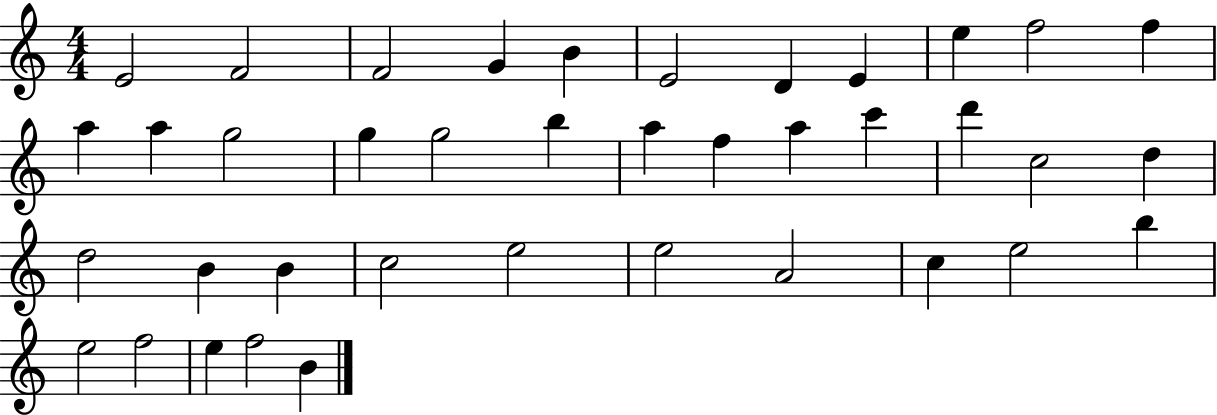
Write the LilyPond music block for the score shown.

{
  \clef treble
  \numericTimeSignature
  \time 4/4
  \key c \major
  e'2 f'2 | f'2 g'4 b'4 | e'2 d'4 e'4 | e''4 f''2 f''4 | \break a''4 a''4 g''2 | g''4 g''2 b''4 | a''4 f''4 a''4 c'''4 | d'''4 c''2 d''4 | \break d''2 b'4 b'4 | c''2 e''2 | e''2 a'2 | c''4 e''2 b''4 | \break e''2 f''2 | e''4 f''2 b'4 | \bar "|."
}